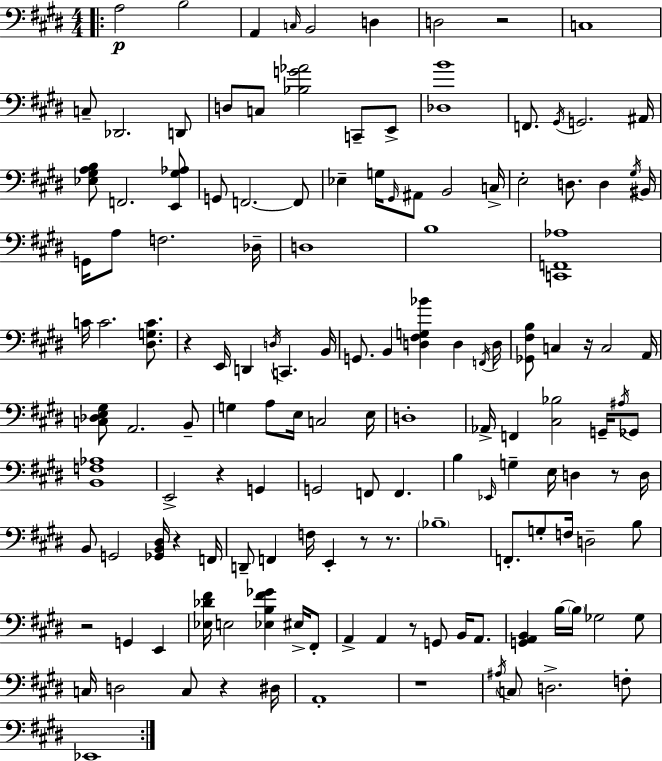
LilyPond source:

{
  \clef bass
  \numericTimeSignature
  \time 4/4
  \key e \major
  \repeat volta 2 { \bar ".|:" a2\p b2 | a,4 \grace { c16 } b,2 d4 | d2 r2 | c1 | \break c8-- des,2. d,8 | d8 c8 <bes g' aes'>2 c,8-- e,8-> | <des b'>1 | f,8. \acciaccatura { gis,16 } g,2. ais,16 | \break <ees gis a b>8 f,2. <e, gis aes>8 | g,8 f,2.~ f,8 | ees4-- g16 \grace { gis,16 } ais,8 b,2 c16-> | e2-. d8. d4 \acciaccatura { gis16 } bis,16 | \break g,16 a8 f2. des16-- | d1 | b1 | <c, f, aes>1 | \break c'16 c'2. <dis g c'>8. | r4 e,16 d,4 \acciaccatura { d16 } c,4. b,16 | g,8. b,4 <d fis g bes'>4 d4 \acciaccatura { f,16 } d16 | <ges, fis b>8 c4 r16 c2 a,16 | \break <c des e gis>8 a,2. b,8-- | g4 a8 e16 c2 e16 | d1-. | aes,16-> f,4 <cis bes>2 g,16-- \acciaccatura { ais16 } ges,8 | \break <b, f aes>1 | e,2-> r4 g,4 | g,2 f,8 f,4. | b4 \grace { ees,16 } g4-- e16 d4 r8 d16 | \break b,8 g,2 <ges, b, dis>16 r4 f,16 | d,8-- f,4 f16 e,4-. r8 r8. | \parenthesize bes1-- | f,8.-. g8-. f16 d2-- b8 | \break r2 g,4 e,4 | <ees des' fis'>16 e2 <ees b fis' ges'>4 eis16-> fis,8-. | a,4-> a,4 r8 g,8 b,16 a,8. | <g, a, b,>4 b16~ \parenthesize b16 ges2 ges8 | \break c16 d2 c8 r4 dis16 | a,1-. | r1 | \acciaccatura { ais16 } \parenthesize c8 d2.-> f8-. | \break ees,1 | }
}